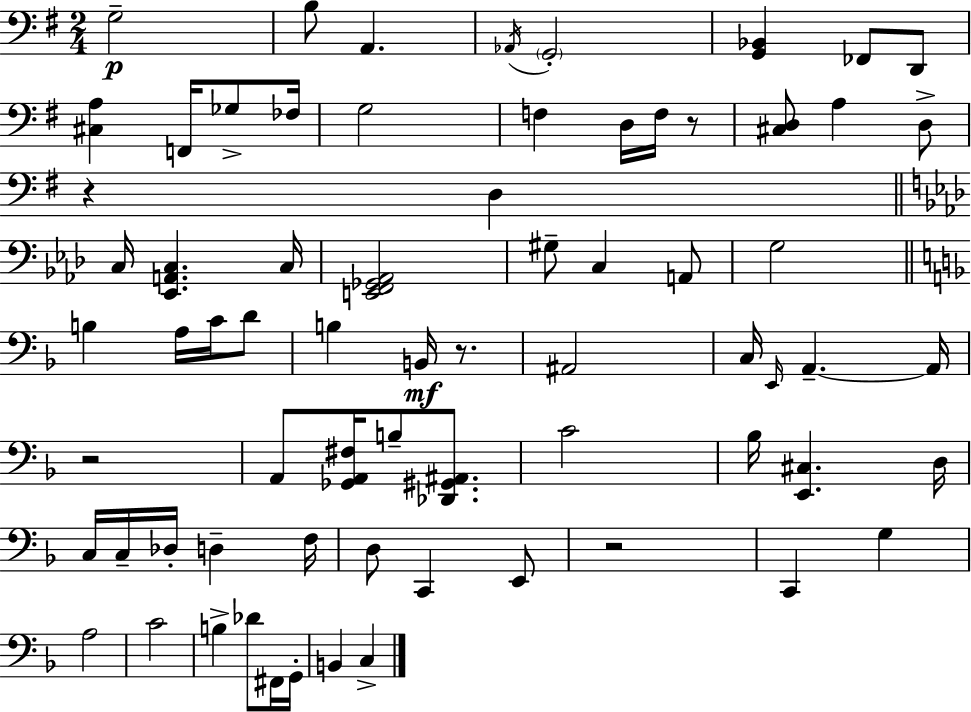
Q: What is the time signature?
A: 2/4